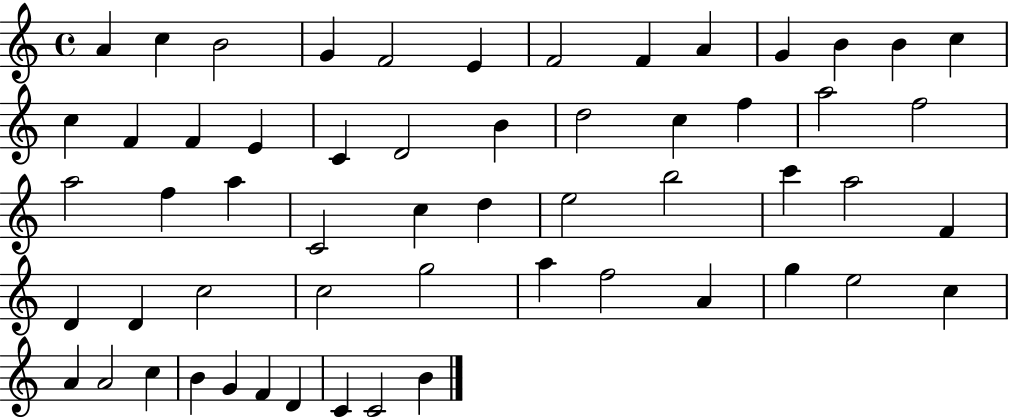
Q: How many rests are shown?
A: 0